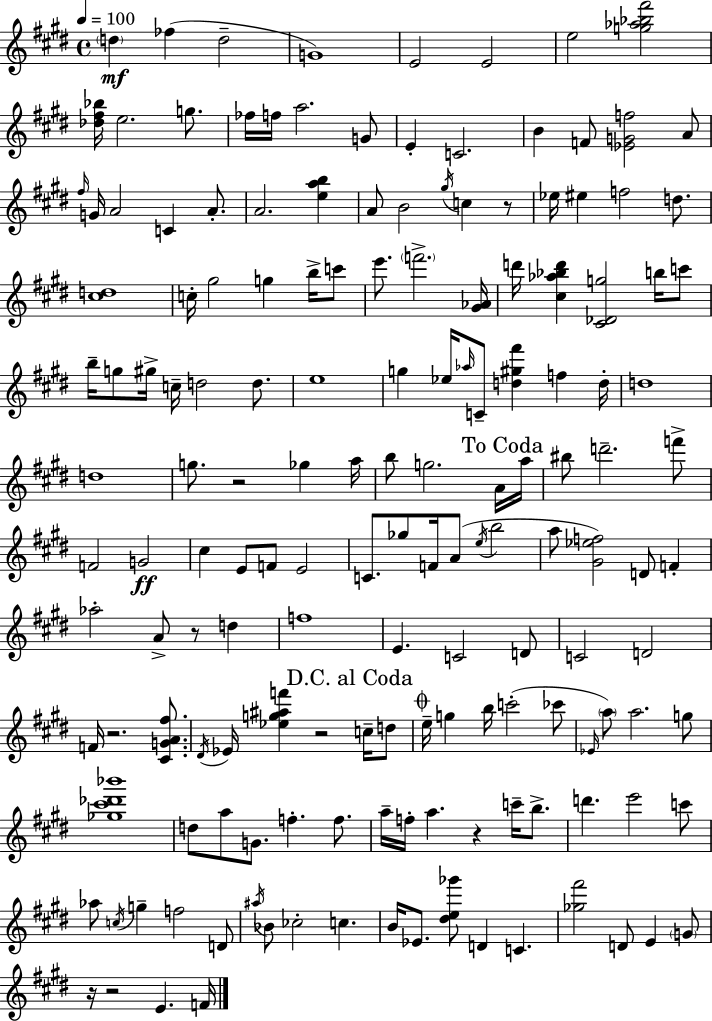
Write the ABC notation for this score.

X:1
T:
M:C
L:1/8
Q:1/4=100
K:E
!mf!=d2 (_f2 !tenuto!=d4 | =G8) | E4 E4 | e4 [=g_a_bf']4 |
[_df_b]/2 e6 =g3/2 | _f/2 =f/2 a6 =G | .E2 =C6 | B2 =F [_E=G=f]4 A |
{f/2} =G/2 A4 =C2 .A3/2 | A6 [eab]2 | A B4 {/g/2} =c2 z | _e/2 ^e2 =f4 =d3/2 |
[c=d]8 | .=c/2 g4 =g2 !accent!b/2 =c' | e'3/2 !accent!=f'6 [G_A]/2 | =d'/2 [c_a_b=d']2 [C_D=g]4 =b/2 =c' |
!tenuto!b/2 =g !accent!^g/2 !tenuto!=c/2 =d4 =d3/2 | e8 | =g2 _e/2 {_a/2} !tenuto!=C [=d^gf']2 =f2 .=d/2 | =d8 |
=d8 | =g3/2 z4 _g2 a/2 | b =g6 A/2 a/2 "^To Coda"| ^b !tenuto!=d'6 !accent!=f' |
=F4 !ff!=G4 | c2 E =F E4 | =C3/2 _g =F/2 (A {/e/2} b4 | a [G_e=f]4) =D .=F2 |
._a4 !accent!=A z =d2 | =f8 | E3 =C4 =D | =C4 =D4 |
=F/2 z6 [C=GA^f]3/2 | {/D/2} _E/2 [_e=g^a=f']2 z4 !tenuto!=c/2 =d "^D.C. al Coda"| !coda!!tenuto!e/2 =g2 b/2 (.=c'4 _c' | {_E/2} a) a6 =g |
[_gc'_d'_b']8 | =d a =G3/2 .=f3 =f3/2 | !tenuto!a/2 .=f/2 a3 z2 !tenuto!=c'/2 !accent!b3/2 | =d'3 e'4 =c' |
_a {/=c/2} !tenuto!=g2 =f4 =D | {/^a/2} _B ._c4 =c3 | B/2 _E3/2 [d=e_g'] =D2 =C3 | [_gf']4 =D E2 =G |
z/2 z4 E3 =F/2 |]